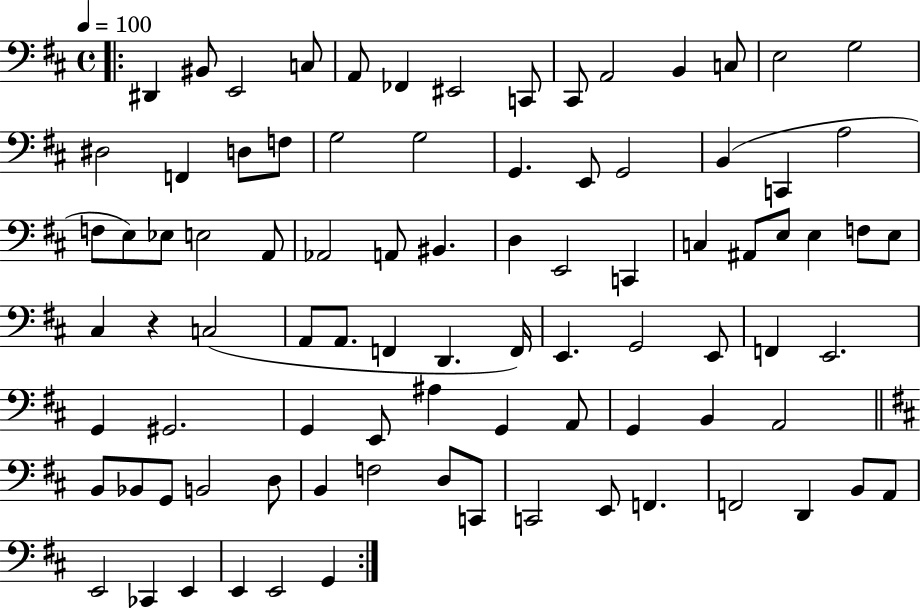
{
  \clef bass
  \time 4/4
  \defaultTimeSignature
  \key d \major
  \tempo 4 = 100
  \repeat volta 2 { \bar ".|:" dis,4 bis,8 e,2 c8 | a,8 fes,4 eis,2 c,8 | cis,8 a,2 b,4 c8 | e2 g2 | \break dis2 f,4 d8 f8 | g2 g2 | g,4. e,8 g,2 | b,4( c,4 a2 | \break f8 e8) ees8 e2 a,8 | aes,2 a,8 bis,4. | d4 e,2 c,4 | c4 ais,8 e8 e4 f8 e8 | \break cis4 r4 c2( | a,8 a,8. f,4 d,4. f,16) | e,4. g,2 e,8 | f,4 e,2. | \break g,4 gis,2. | g,4 e,8 ais4 g,4 a,8 | g,4 b,4 a,2 | \bar "||" \break \key d \major b,8 bes,8 g,8 b,2 d8 | b,4 f2 d8 c,8 | c,2 e,8 f,4. | f,2 d,4 b,8 a,8 | \break e,2 ces,4 e,4 | e,4 e,2 g,4 | }
}